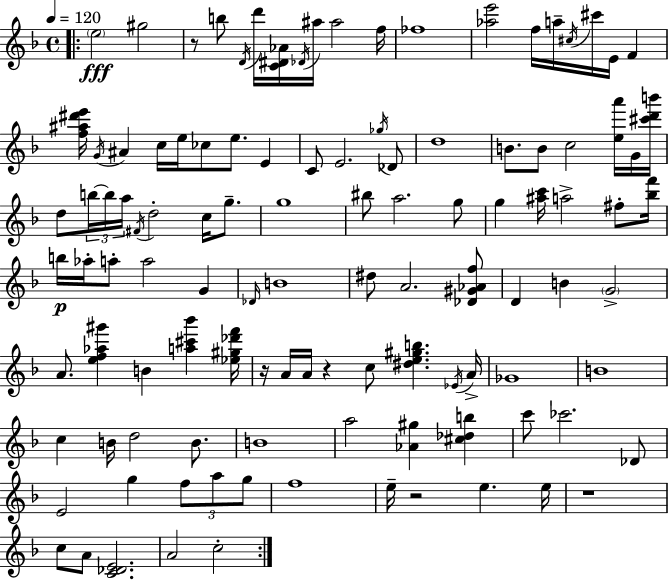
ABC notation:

X:1
T:
M:C
L:1/8
Q:1/4=120
K:Dm
|: !fff!e4 ^g4 | z =b {/D/2} d'/2 [C^D_A]/2 {/_D/2} ^a/2 ^a4 f/2 | _f8 | [_ae']4 f/2 !tenuto!=a/2 {/^c/2} ^c'/2 E/2 F2 |
[f^a^d'e']/2 {/G/2} ^A2 c/2 e/2 _c e3/2 E2 | C E6 {/_g/2} _D | d8 | =B3/2 =B c4 [ea']/2 G/2 [^c'd'=b']/2 |
d (3=b/2- =b/2 a/2 {/^F/2} .d4 c/2 !tenuto!g3/2 | g8 | ^b a6 g | g2 [^ac']/2 !accent!=a4 .^f [b=f']/2 |
!p!=b/2 ._a/2 .=a =a4 G2 | {_D/2} =B8 | ^d A6 [_D^G_Af] | D2 =B2 !accent!G4 |
A3/2 [ef_a^g']2 =B2 [=a^c'_b']2 [_e^g_d'f']/2 | z/2 A/2 A/2 z2 c [^de^g=b]3 {/_E/2} !accent!A/2 | _G8 | =B8 |
c2 =B/2 d4 =B3/2 | =B8 | a4 [_A^g]2 [^c_d=b]2 | c' _c'6 _D |
E4 g2 (3f a g | f8 | !tenuto!e/2 z4 e3 e/2 | z8 |
c A [C_DE]6 | A4 .c4 :|